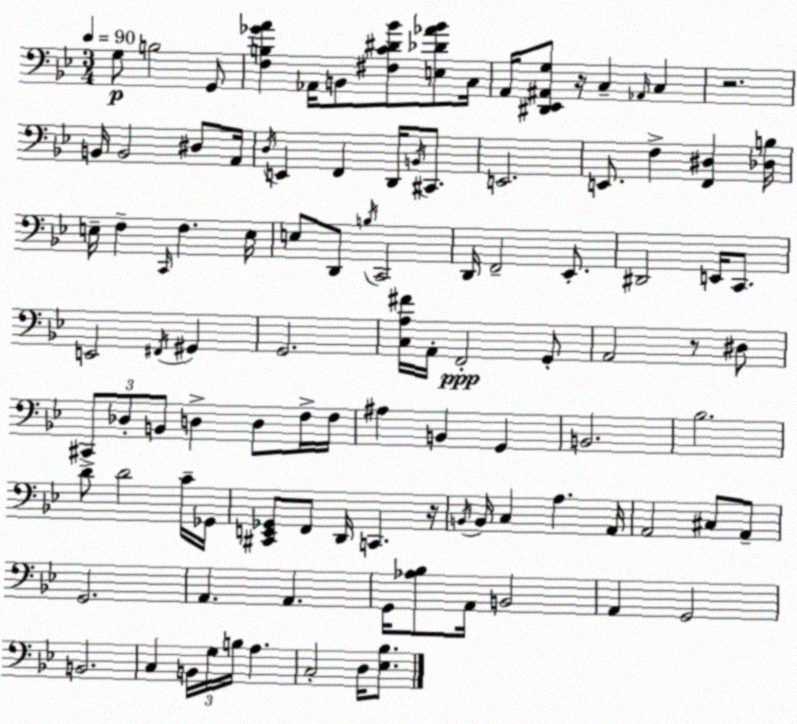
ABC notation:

X:1
T:
M:3/4
L:1/8
Q:1/4=90
K:Bb clef=bass
!p!G, =B,4 G,, | [F,=B,_GA]2 _A,,/2 =B,, [^F,C^D_B] [=E,_D_A_B] C,/2 | A,,/2 [^D,,E,,^A,,G,] z/2 !tenuto!C,2 {_A,,/2} C,2 | z6 |
=B,,/2 =B,,4 ^D, A,,/2 | {/D,/2} =E,,2 F,,2 D,,/2 {/=B,,/2} ^C,,3/2 | =E,,6 | =E,,3/2 !accent!F,2 [F,,^D,]2 [_D,=B,]/2 |
!tenuto!=E,/2 !tenuto!F,2 {C,,/2} F,3 =E,/2 | =E, D,, {/=B,/2} C,,4 | D,,/2 !tenuto!F,,4 .E,,3/2 | ^D,,4 =E,,/2 C,,3/2 |
=E,,4 {/^F,,/2} ^G,,2 | G,,6 | [C,A,^F]/2 .A,,/2 !ppp!.=F,,4 .G,, | A,,4 z ^D, |
(3!accent!^C,, ._D, =B,, !accent!=D,2 =D, !accent!F,/2 F,/2 | ^A,2 =B,,2 G,,2 | =B,,6 | B,6 |
D D4 !tenuto!C/2 _G,,/2 | [^C,,=E,,_G,,] F,, D,,/2 =C,,3 z/2 | {/=B,,/2} =B,,/2 C,2 A,3 A,,/2 | A,,4 ^C, !tenuto!A,, |
G,,6 | A,,3 A,,3 | G,,/2 [_A,B,] =A,,/2 =B,,4 | A,,2 G,,4 |
=B,,6 | C,2 (3=B,,/2 G,/2 =B,/2 A,3 | .C,4 D,/2 [E,B,]3/2 |]